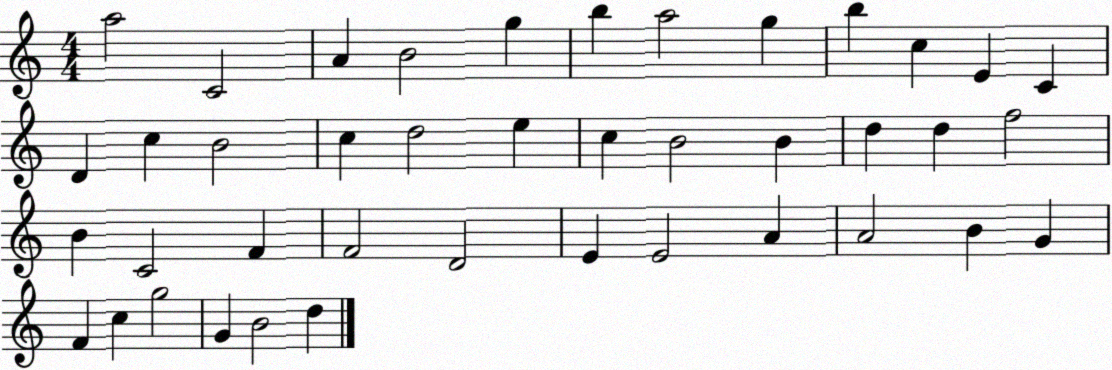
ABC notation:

X:1
T:
M:4/4
L:1/8
K:C
a4 C4 | A2 B4 g2 | b2 a4 g2 | b2 c2 E2 C2 |
D2 c2 B4 | c2 d4 e2 | c2 B4 B2 | d2 d2 f4 |
B2 C4 F2 | F4 D4 | E2 E4 A2 | A4 B2 G2 |
F2 c2 g4 | G2 B4 d2 |]